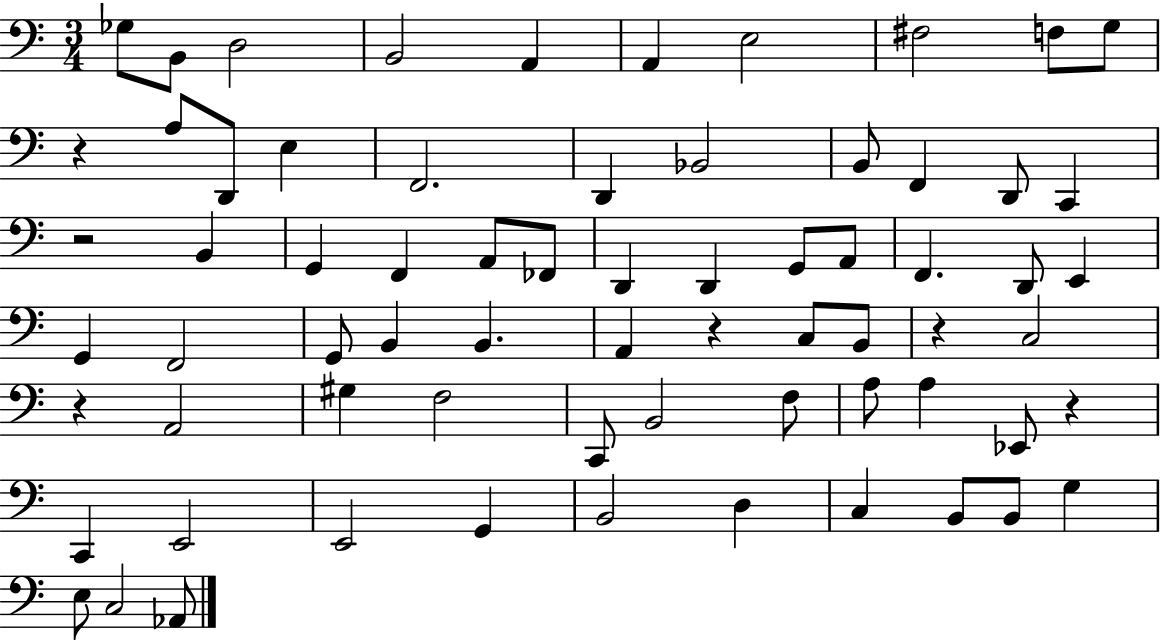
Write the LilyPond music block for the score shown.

{
  \clef bass
  \numericTimeSignature
  \time 3/4
  \key c \major
  ges8 b,8 d2 | b,2 a,4 | a,4 e2 | fis2 f8 g8 | \break r4 a8 d,8 e4 | f,2. | d,4 bes,2 | b,8 f,4 d,8 c,4 | \break r2 b,4 | g,4 f,4 a,8 fes,8 | d,4 d,4 g,8 a,8 | f,4. d,8 e,4 | \break g,4 f,2 | g,8 b,4 b,4. | a,4 r4 c8 b,8 | r4 c2 | \break r4 a,2 | gis4 f2 | c,8 b,2 f8 | a8 a4 ees,8 r4 | \break c,4 e,2 | e,2 g,4 | b,2 d4 | c4 b,8 b,8 g4 | \break e8 c2 aes,8 | \bar "|."
}